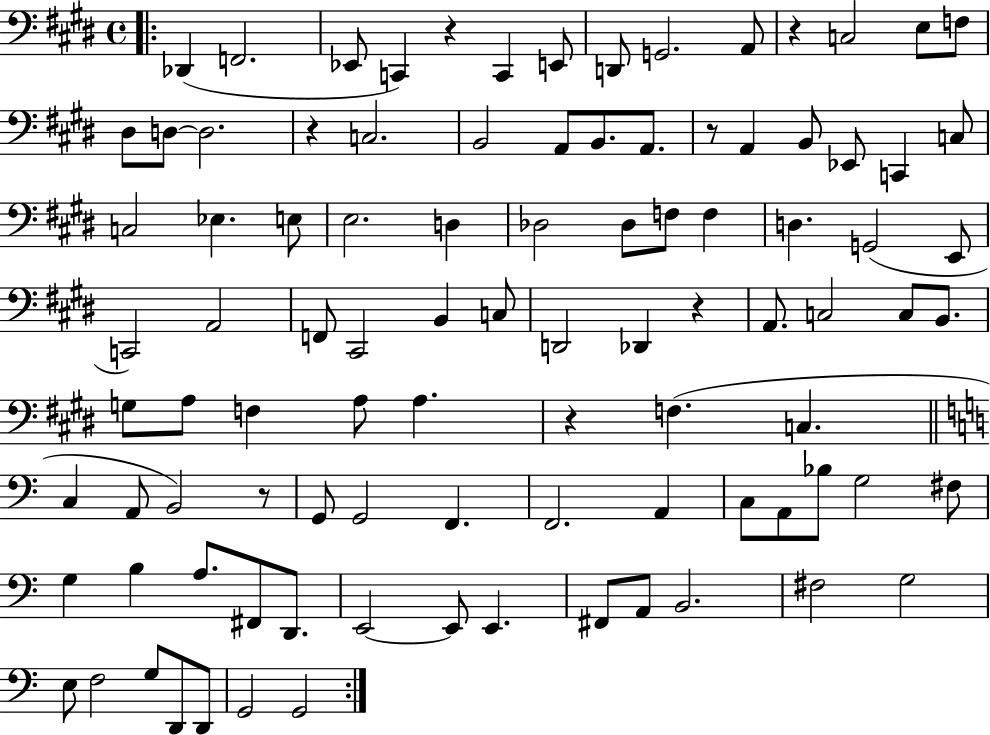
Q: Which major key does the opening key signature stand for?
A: E major